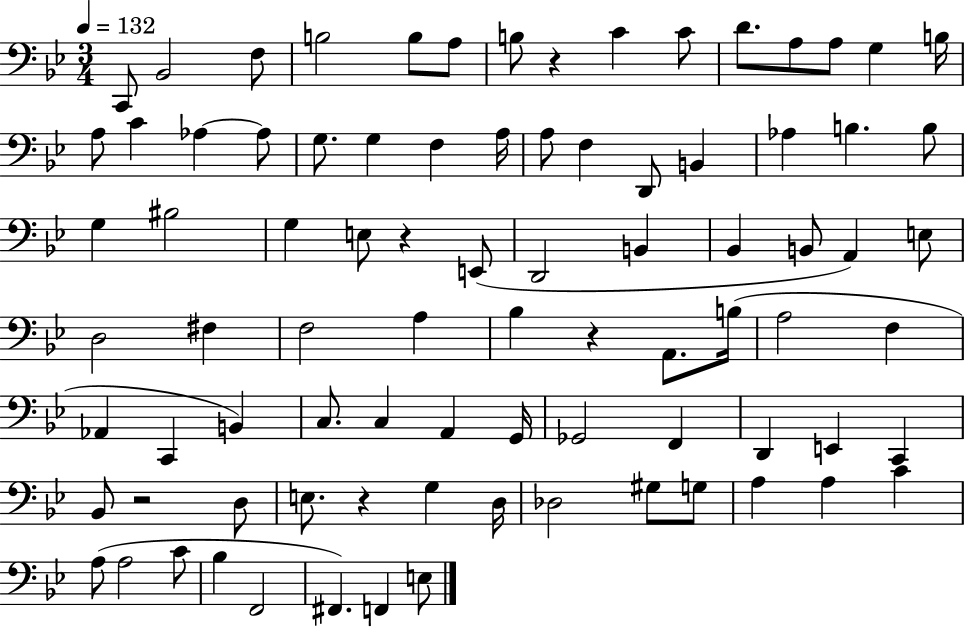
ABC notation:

X:1
T:
M:3/4
L:1/8
Q:1/4=132
K:Bb clef=bass
C,, B,,4 F, | =B,4 =B, A, | =B, z2 C2 C | D3/2 A, A, G,2 =B,/2 |
A, C2 _A,2- _A, | G,3/2 G,2 F,2 A,/2 | A, F,2 D,, =B,,2 | _A,2 =B,3 =B, |
G,2 ^B,4 | G,2 =E, z2 (=E,, | D,,4 =B,,2 | B,,2 =B,, A,,2) =E, |
D,4 ^F,2 | F,4 A,2 | B,2 z2 A,,3/2 (=B,/2 | A,4 F,2 |
_A,,2 C,,2 =B,,2) | C,3/2 C,2 A,,2 G,,/2 | _G,,4 F,,2 | D,,2 =E,,2 C,,2 |
B,, z4 D, | =E,3/2 z2 G,2 D,/2 | _D,4 ^G, =G, | A,2 A,2 C2 |
(A, A,4 C | B,2 F,,4 | ^F,,3) =F,,2 =E, |]